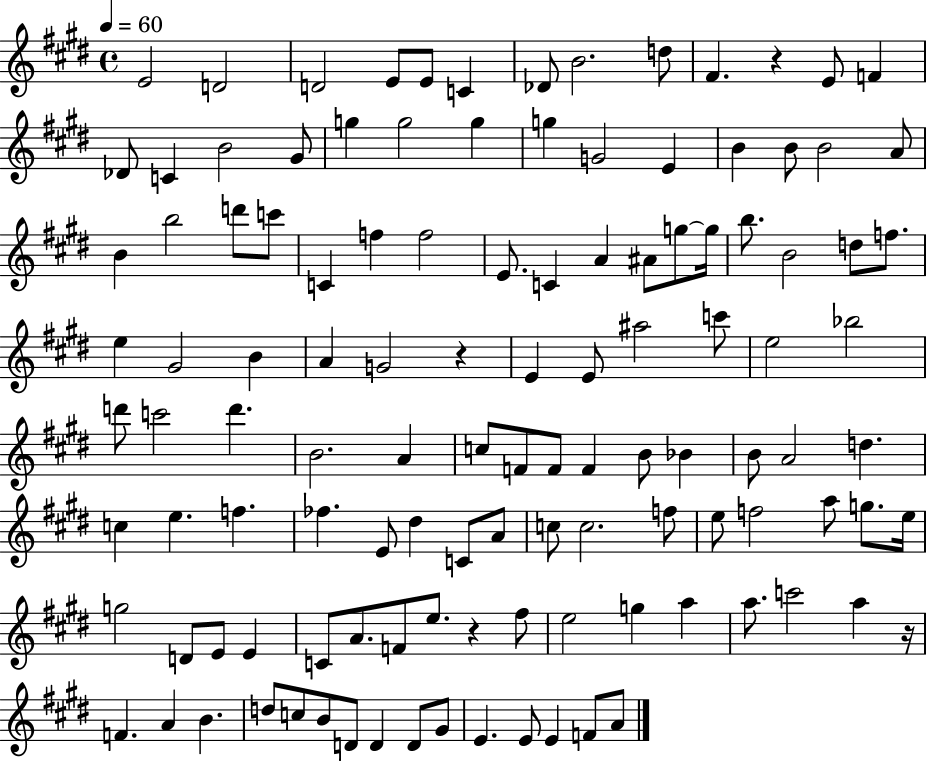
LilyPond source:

{
  \clef treble
  \time 4/4
  \defaultTimeSignature
  \key e \major
  \tempo 4 = 60
  e'2 d'2 | d'2 e'8 e'8 c'4 | des'8 b'2. d''8 | fis'4. r4 e'8 f'4 | \break des'8 c'4 b'2 gis'8 | g''4 g''2 g''4 | g''4 g'2 e'4 | b'4 b'8 b'2 a'8 | \break b'4 b''2 d'''8 c'''8 | c'4 f''4 f''2 | e'8. c'4 a'4 ais'8 g''8~ g''16 | b''8. b'2 d''8 f''8. | \break e''4 gis'2 b'4 | a'4 g'2 r4 | e'4 e'8 ais''2 c'''8 | e''2 bes''2 | \break d'''8 c'''2 d'''4. | b'2. a'4 | c''8 f'8 f'8 f'4 b'8 bes'4 | b'8 a'2 d''4. | \break c''4 e''4. f''4. | fes''4. e'8 dis''4 c'8 a'8 | c''8 c''2. f''8 | e''8 f''2 a''8 g''8. e''16 | \break g''2 d'8 e'8 e'4 | c'8 a'8. f'8 e''8. r4 fis''8 | e''2 g''4 a''4 | a''8. c'''2 a''4 r16 | \break f'4. a'4 b'4. | d''8 c''8 b'8 d'8 d'4 d'8 gis'8 | e'4. e'8 e'4 f'8 a'8 | \bar "|."
}